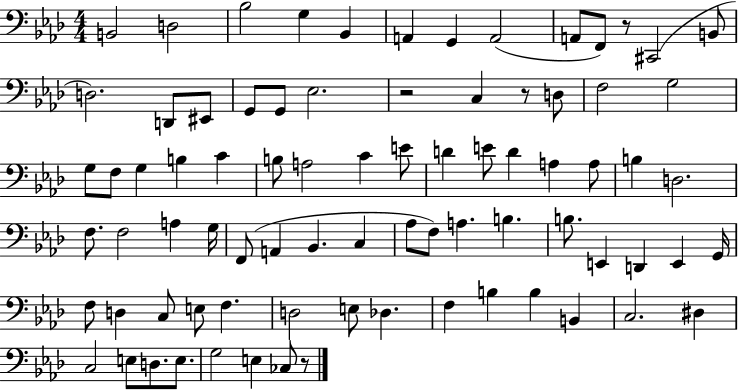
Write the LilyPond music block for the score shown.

{
  \clef bass
  \numericTimeSignature
  \time 4/4
  \key aes \major
  b,2 d2 | bes2 g4 bes,4 | a,4 g,4 a,2( | a,8 f,8) r8 cis,2( b,8 | \break d2.) d,8 eis,8 | g,8 g,8 ees2. | r2 c4 r8 d8 | f2 g2 | \break g8 f8 g4 b4 c'4 | b8 a2 c'4 e'8 | d'4 e'8 d'4 a4 a8 | b4 d2. | \break f8. f2 a4 g16 | f,8( a,4 bes,4. c4 | aes8 f8) a4. b4. | b8. e,4 d,4 e,4 g,16 | \break f8 d4 c8 e8 f4. | d2 e8 des4. | f4 b4 b4 b,4 | c2. dis4 | \break c2 e8 d8. e8. | g2 e4 ces8 r8 | \bar "|."
}